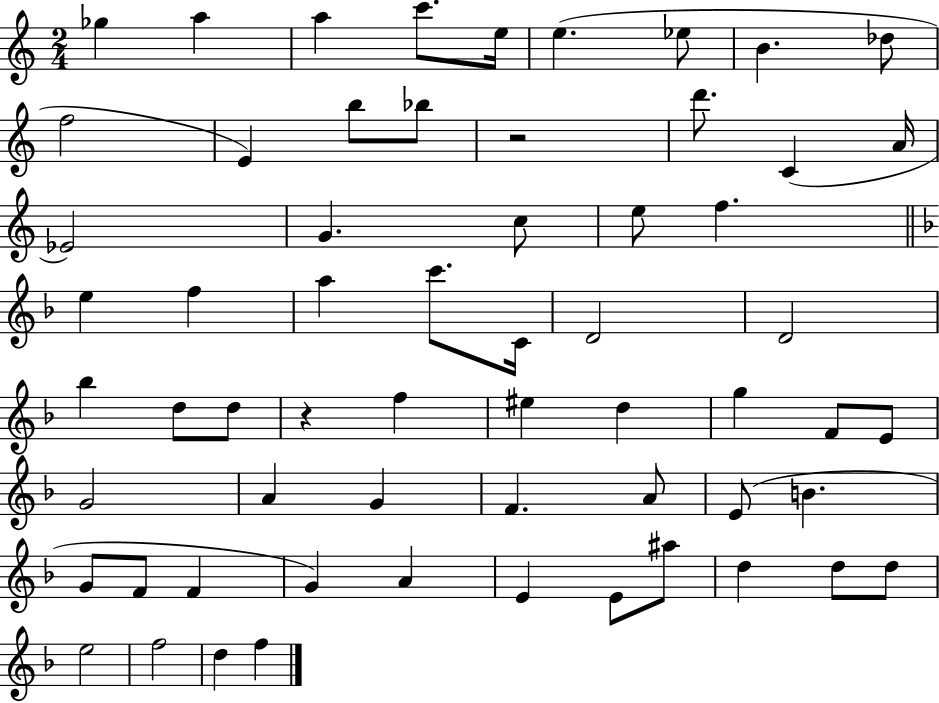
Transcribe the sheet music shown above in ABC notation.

X:1
T:
M:2/4
L:1/8
K:C
_g2 a2 | a2 c'3/2 e/2 | (e3 _e | B3 _d |
f4 | E2) b _b | z4 | d'3/2 (C2 A/2 |
_E4) | G3 c | e f3 ||
K:Dm
e2 f2 | a2 c'3/2 C/2 | D4 | D4 |
b2 d d | z2 f2 | ^e2 d2 | g2 F E |
G4 | A2 G2 | F3 A | (E =B3 |
G F F2 | G2) A2 | E2 E ^a | d2 d d |
e4 | f4 | d2 f2 |]